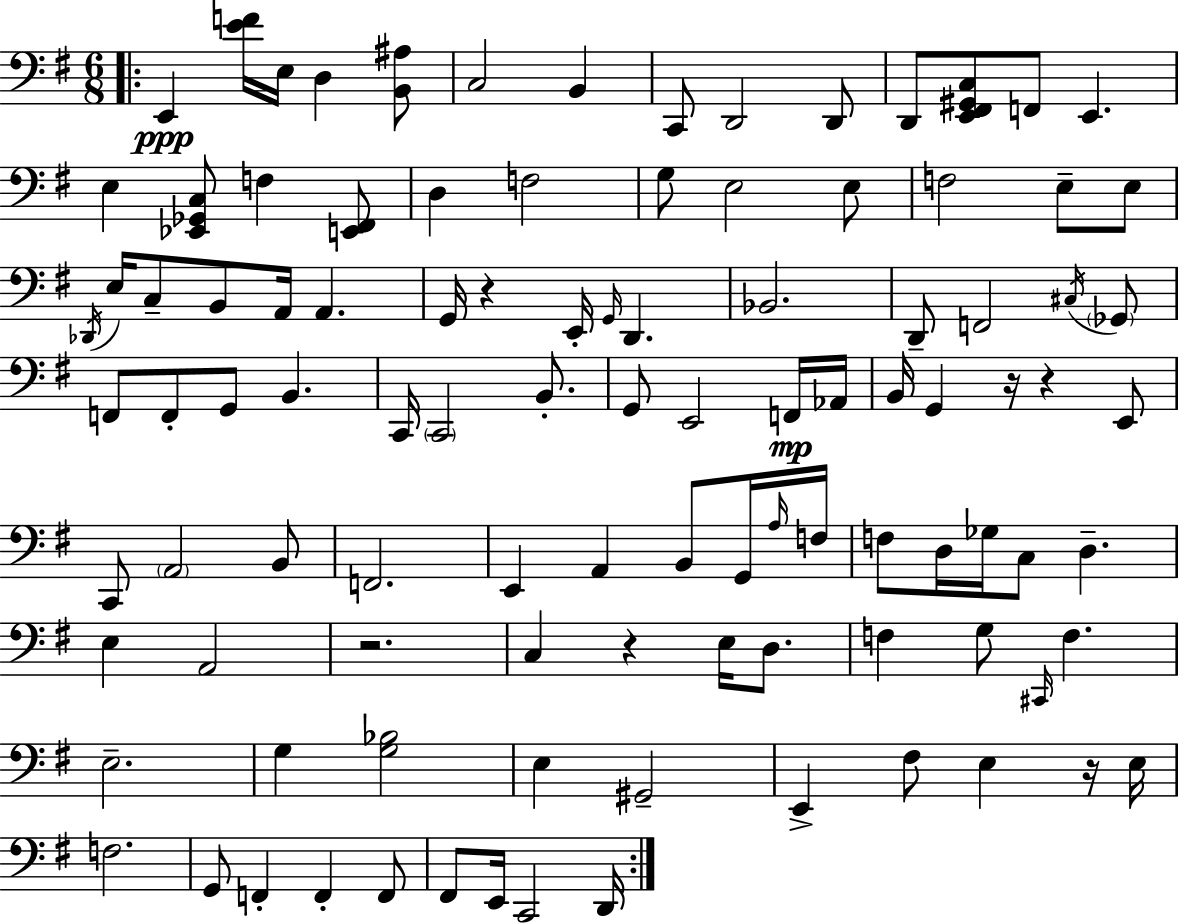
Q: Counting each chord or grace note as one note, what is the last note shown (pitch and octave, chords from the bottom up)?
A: D2